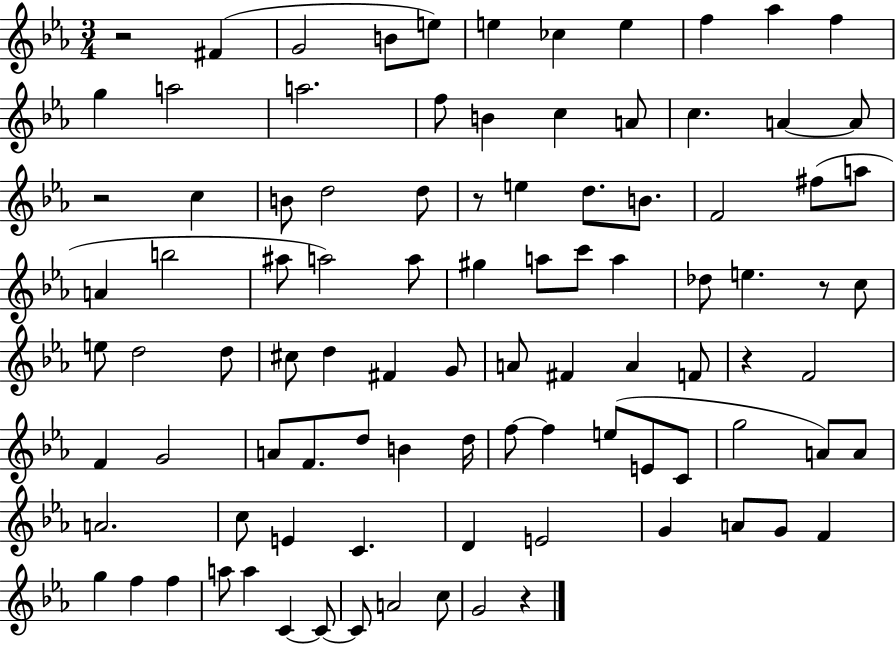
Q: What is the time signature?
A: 3/4